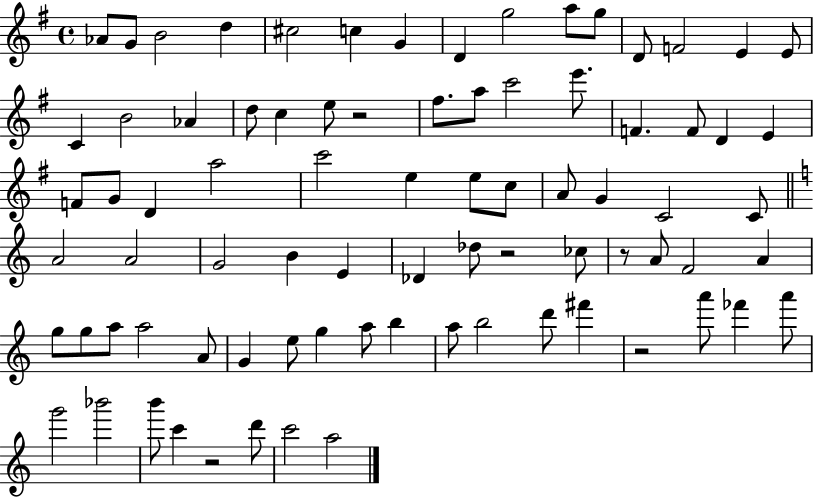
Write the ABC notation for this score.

X:1
T:
M:C
L:1/8
K:G
_A G B4 d2 | ^c4 =c2 G2 | D2 g4 a g | D =F4 E2 E |
C2 B4 _A2 | d c2 e z4 | f3/2 a c'4 e'3/2 | =F3 =F D2 E2 |
=F G D2 a4 | c'4 e2 e c | A G2 C4 C ||
K:Am
A4 A4 | G4 B2 E2 | _D2 _d z4 _c | z A F4 A2 |
g g a a4 A | G2 e g2 a b2 | a b4 d' ^f'2 | z4 a' _f'2 a' |
g'4 _b'4 | b' c'2 z4 d' | c'4 a4 |]